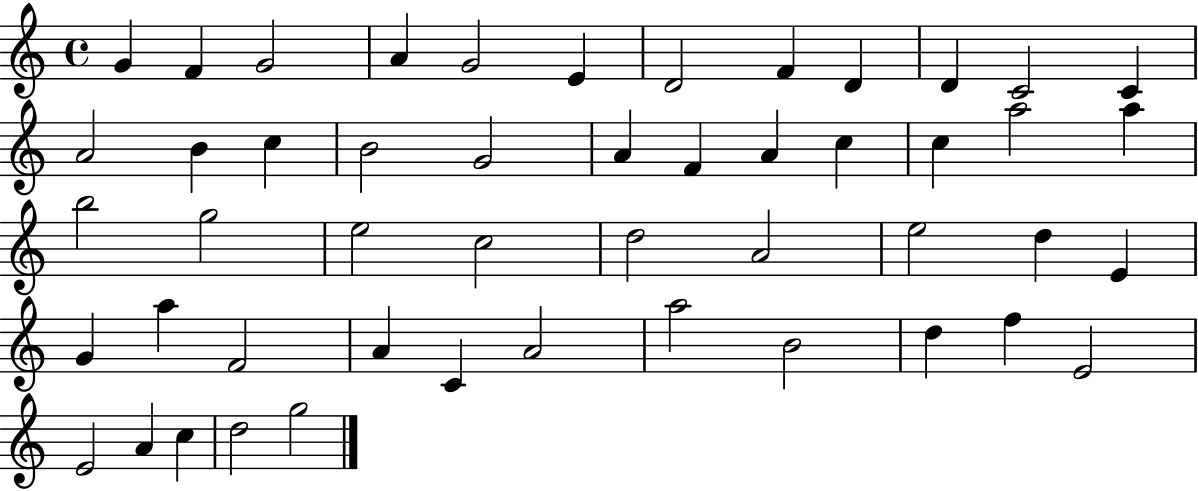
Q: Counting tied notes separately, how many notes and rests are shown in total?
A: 49